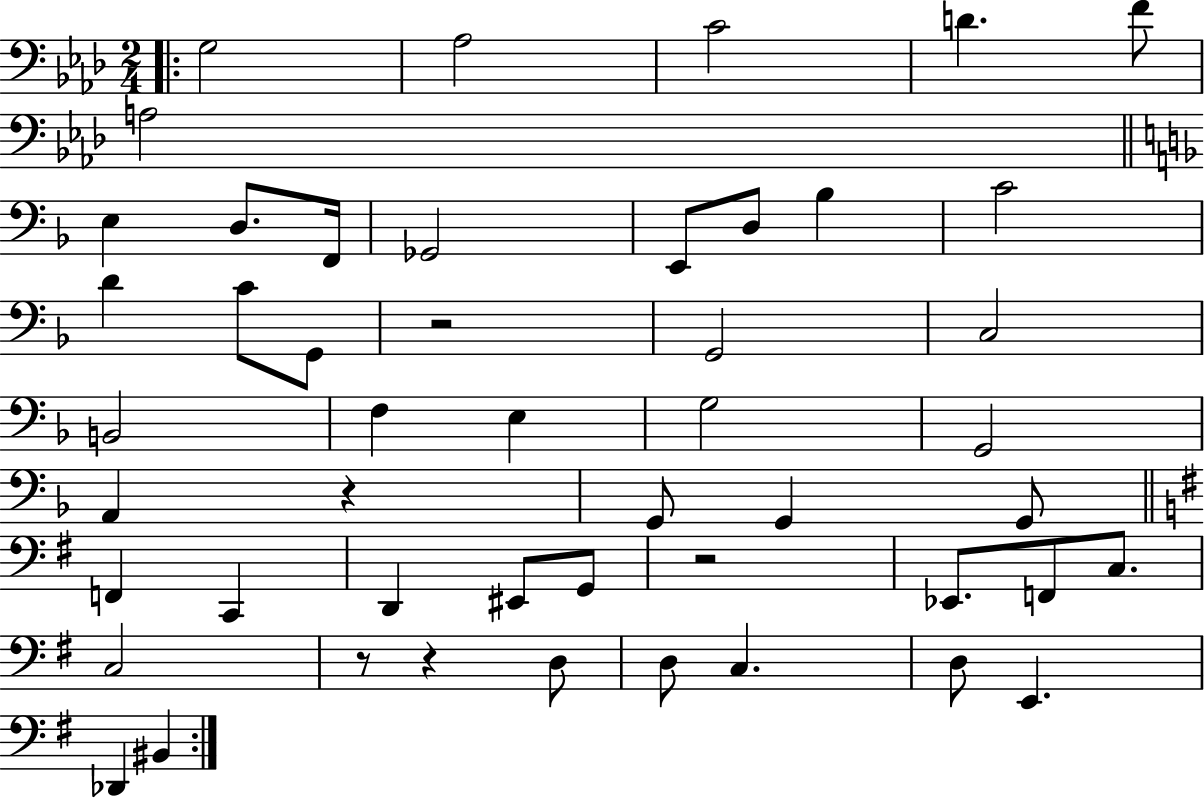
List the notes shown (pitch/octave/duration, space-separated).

G3/h Ab3/h C4/h D4/q. F4/e A3/h E3/q D3/e. F2/s Gb2/h E2/e D3/e Bb3/q C4/h D4/q C4/e G2/e R/h G2/h C3/h B2/h F3/q E3/q G3/h G2/h A2/q R/q G2/e G2/q G2/e F2/q C2/q D2/q E#2/e G2/e R/h Eb2/e. F2/e C3/e. C3/h R/e R/q D3/e D3/e C3/q. D3/e E2/q. Db2/q B#2/q